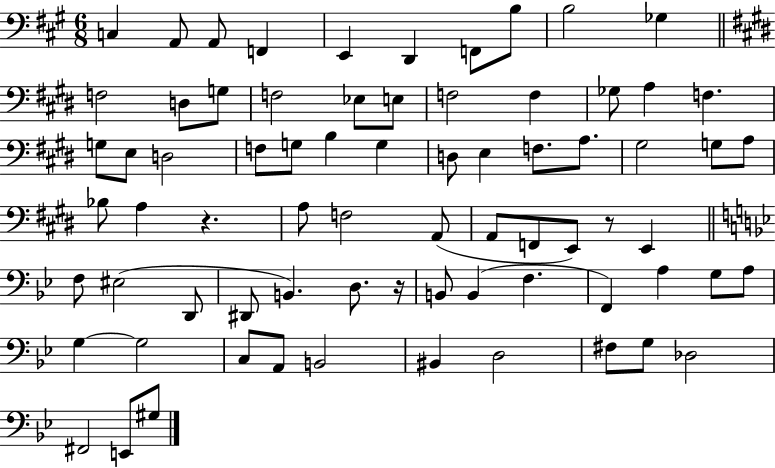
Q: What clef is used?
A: bass